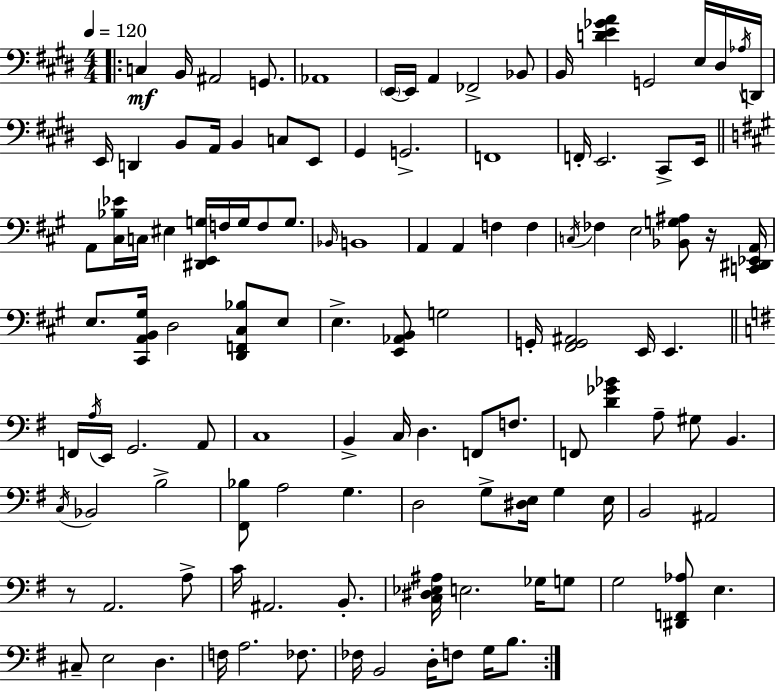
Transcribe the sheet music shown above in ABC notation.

X:1
T:
M:4/4
L:1/8
Q:1/4=120
K:E clef=bass
|: !mf!=C,2 B,,/2 ^A,,4 =G,,3/2 | _A,,8 | E,,/2- E,,/2 A,,2 !accent!_F,,4 _B,, | B,,/2 [=DE_GA]2 =G,,4 E,/2 ^D,/2 {/_A,/2} =D,,/2 |
E,,/2 =D,,2 B,, A,,/2 B,,2 =C, E,, | G,,2 !accent!=G,,6 | =F,,8 | .=F,,/2 E,,6 !accent!C,, E,,/2 ||
K:A clef=bass
A,, [C,_B,_E]/2 =C,/2 ^E,2 [^D,,=E,,=G,]/2 =F,/2 =G,/2 =F, =G,3/2 | {_B,,/2} =B,,8 | A,,2 A,,2 =F,2 =F,2 | {/=C,/2} _F,2 E,4 [_B,,=G,^A,] z/2 [=C,,^D,,_E,,=A,,]/2 |
E,3/2 [C,,A,,B,,G,]/2 D,4 [D,,=F,,C,_B,] E, | !accent!E,3 [E,,_A,,B,,] =G,4 | .=G,,/2 [F,,=G,,^A,,]4 E,,/2 E,,3 ||
K:G clef=bass
=F,,/2 {/A,/2} E,,/2 G,,6 A,, | C,8 | !accent!B,,2 C,/2 D,3 =F,, =F,3/2 | =F,, [D_G_B]2 !tenuto!A, ^G, =B,,3 |
{/C,/2} _B,,4 !accent!=B,4 | [F,,_B,] A,4 G,3 | D,4 !accent!G, [^D,E,]/2 G,2 E,/2 | B,,4 ^A,,4 |
z A,,6 !accent!A, | C/2 ^A,,6 .B,,3/2 | [C,^D,_E,^A,]/2 =E,6 _G,/2 =G, | G,4 [^D,,=F,,_A,] E,3 |
!tenuto!^C, E,4 D,3 | =F,/2 A,6 _F,3/2 | _F,/2 B,,4 .D,/2 =F, G,/2 B,3/2 :|